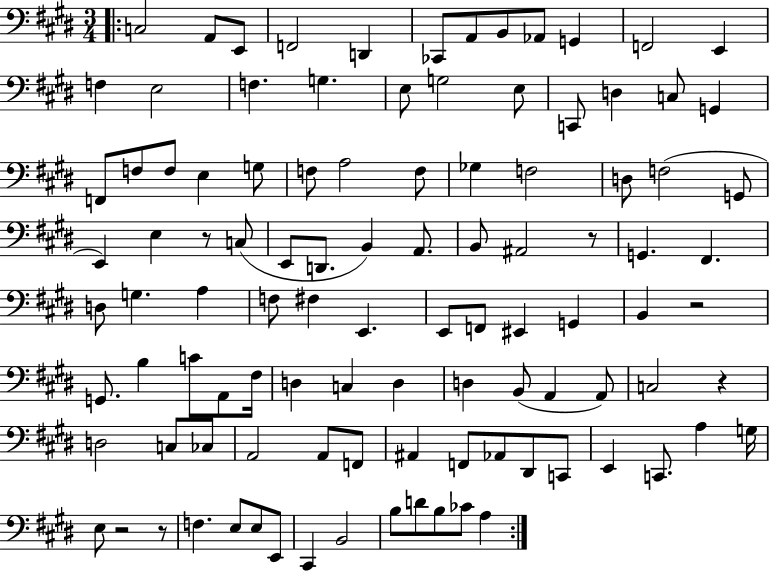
{
  \clef bass
  \numericTimeSignature
  \time 3/4
  \key e \major
  \repeat volta 2 { \bar ".|:" c2 a,8 e,8 | f,2 d,4 | ces,8 a,8 b,8 aes,8 g,4 | f,2 e,4 | \break f4 e2 | f4. g4. | e8 g2 e8 | c,8 d4 c8 g,4 | \break f,8 f8 f8 e4 g8 | f8 a2 f8 | ges4 f2 | d8 f2( g,8 | \break e,4) e4 r8 c8( | e,8 d,8. b,4) a,8. | b,8 ais,2 r8 | g,4. fis,4. | \break d8 g4. a4 | f8 fis4 e,4. | e,8 f,8 eis,4 g,4 | b,4 r2 | \break g,8. b4 c'8 a,8 fis16 | d4 c4 d4 | d4 b,8( a,4 a,8) | c2 r4 | \break d2 c8 ces8 | a,2 a,8 f,8 | ais,4 f,8 aes,8 dis,8 c,8 | e,4 c,8. a4 g16 | \break e8 r2 r8 | f4. e8 e8 e,8 | cis,4 b,2 | b8 d'8 b8 ces'8 a4 | \break }
}